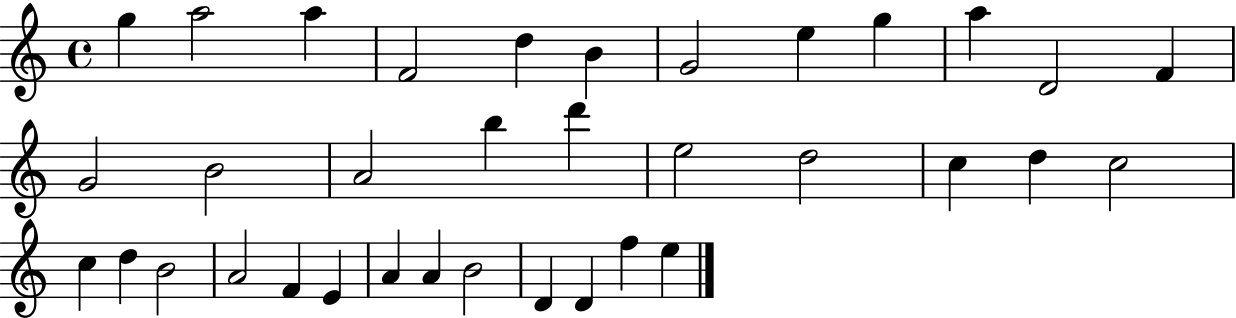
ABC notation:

X:1
T:
M:C
L:1/8
K:C
g2 a4 a2 | F4 d2 B2 | G4 e2 g2 | a2 D4 F2 |
G4 B4 | A4 b2 d'2 | e4 d4 | c2 d2 c4 |
c2 d2 B4 | A4 F2 E2 | A2 A2 B4 | D2 D2 f2 e2 |]